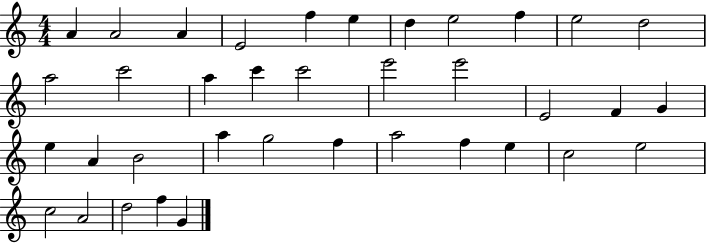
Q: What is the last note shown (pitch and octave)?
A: G4